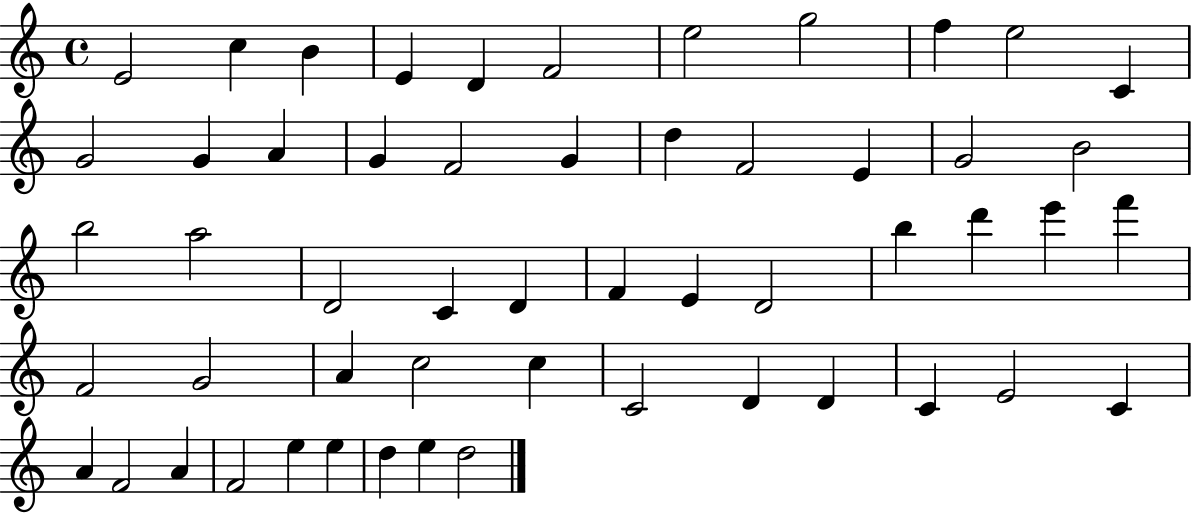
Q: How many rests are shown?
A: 0